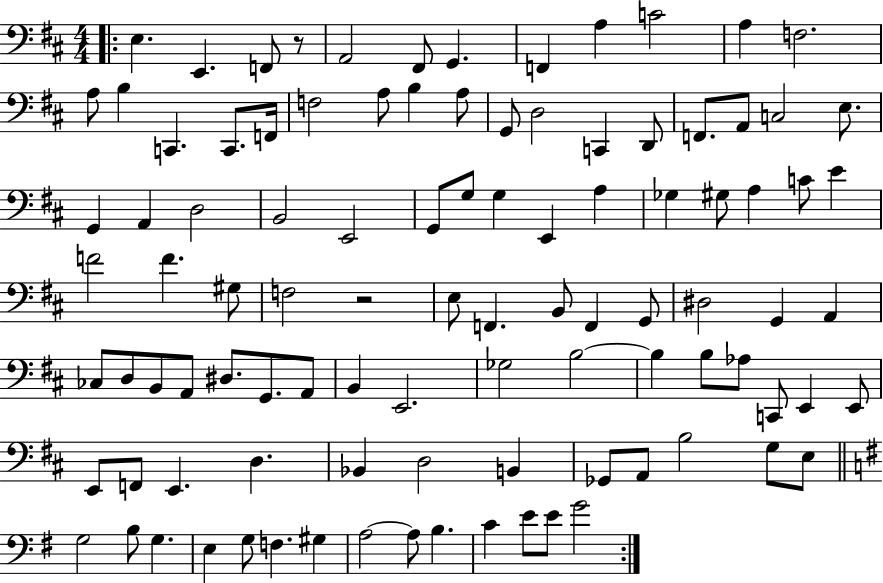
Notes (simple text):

E3/q. E2/q. F2/e R/e A2/h F#2/e G2/q. F2/q A3/q C4/h A3/q F3/h. A3/e B3/q C2/q. C2/e. F2/s F3/h A3/e B3/q A3/e G2/e D3/h C2/q D2/e F2/e. A2/e C3/h E3/e. G2/q A2/q D3/h B2/h E2/h G2/e G3/e G3/q E2/q A3/q Gb3/q G#3/e A3/q C4/e E4/q F4/h F4/q. G#3/e F3/h R/h E3/e F2/q. B2/e F2/q G2/e D#3/h G2/q A2/q Cb3/e D3/e B2/e A2/e D#3/e. G2/e. A2/e B2/q E2/h. Gb3/h B3/h B3/q B3/e Ab3/e C2/e E2/q E2/e E2/e F2/e E2/q. D3/q. Bb2/q D3/h B2/q Gb2/e A2/e B3/h G3/e E3/e G3/h B3/e G3/q. E3/q G3/e F3/q. G#3/q A3/h A3/e B3/q. C4/q E4/e E4/e G4/h